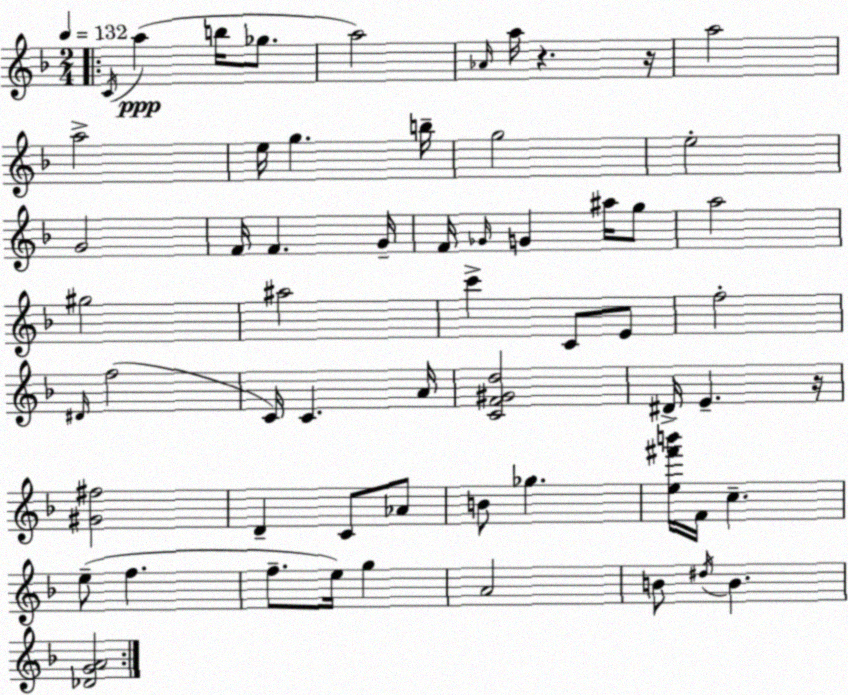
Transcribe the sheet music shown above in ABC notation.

X:1
T:
M:2/4
L:1/8
Q:1/4=132
K:Dm
|: {/C/2} (!ppp!a2 =b/2 _g3/2 | a4) | {_A/2} =a/2 z3 z/2 | a4 |
!accent!a4 | e/2 g3 !tenuto!=b/2 | g4 | .e4 |
G4 | F/2 F3 !tenuto!G/2 | F/2 {_G/2} =G2 ^a/2 =g | a4 |
^g4 | ^a4 | !accent!c'2 C E | .f4 |
{^D/2} (f4 | C/2) C3 A/2 | [CF^Gd]4 | !accent!^D/2 !tenuto!E3 z/2 |
[^G^f]4 | !tenuto!D2 C _A | =B _g3 | [e^f'=b']/2 =F/2 !tenuto!c3 |
(!tenuto!e f3 | !tenuto!f3/2 e/2) g2 | A4 | =B {/^d/2} =B3 |
[_DGA]4 :|